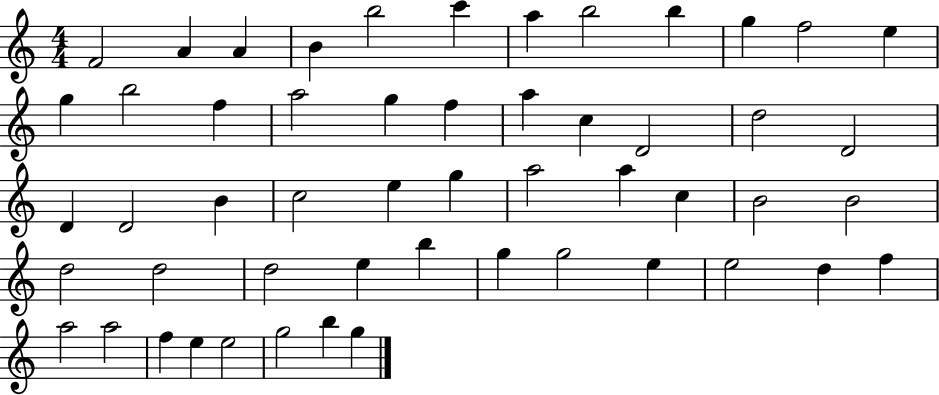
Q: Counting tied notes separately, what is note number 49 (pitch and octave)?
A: E5